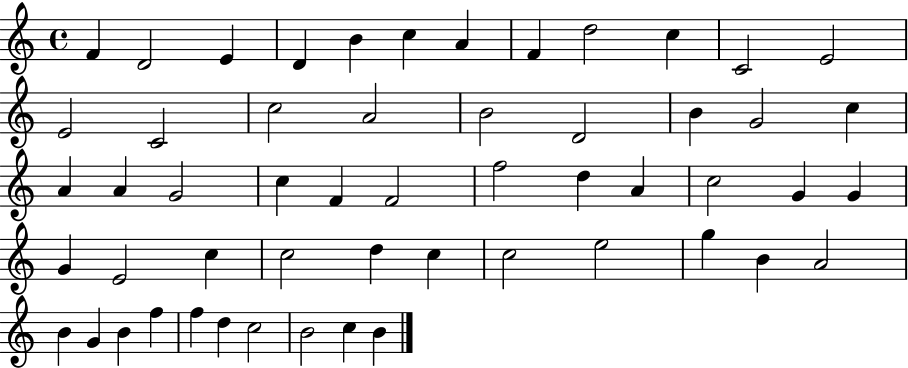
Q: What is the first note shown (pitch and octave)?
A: F4